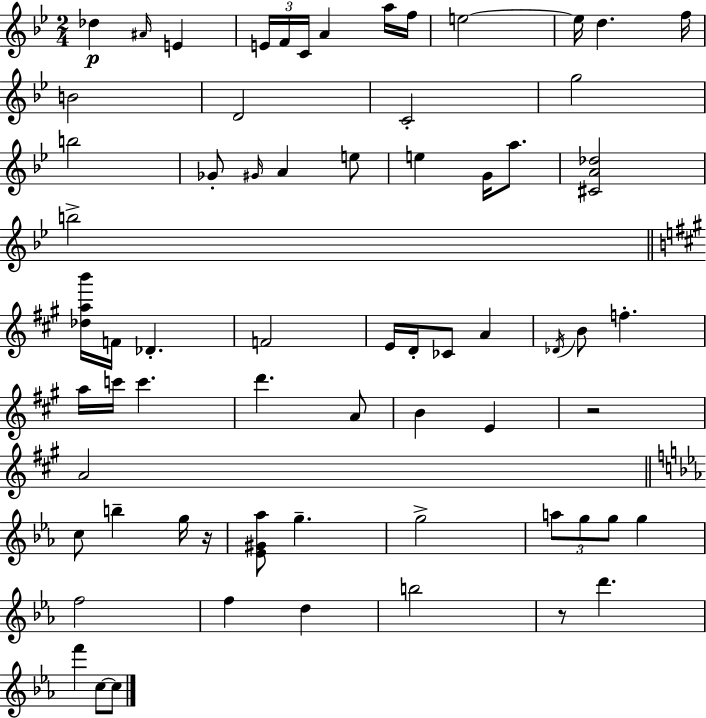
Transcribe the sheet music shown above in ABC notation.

X:1
T:
M:2/4
L:1/8
K:Bb
!p!_d2 {^A/2} =E2 | (3=E/2 F/2 C/2 A2 a/2 f/2 | =e4- | =e/2 d3 f/2 |
=B4 | D4 | .C4 | g4 |
=b4 | ._G {^G/2} A2 =e | =e2 G/2 a3/2 | [^CA_d]4 |
!accent!=b4 ||
K:A
[_dab']/2 =F/2 ._D3 | =F4 | E/2 .D/2 _C A2 | {/_D/2} B .=f3 |
a/2 =c'/2 =c'3 | d'3 A | B2 E2 | z4 |
A4 ||
K:Cm
c !tenuto!=b2 g/2 z/2 | [E^Ga] !tenuto!=g3 | !accent!g4 | (3=a g g g2 |
f4 | f2 d2 | =b4 | z d'3 |
f'2 c- c |]